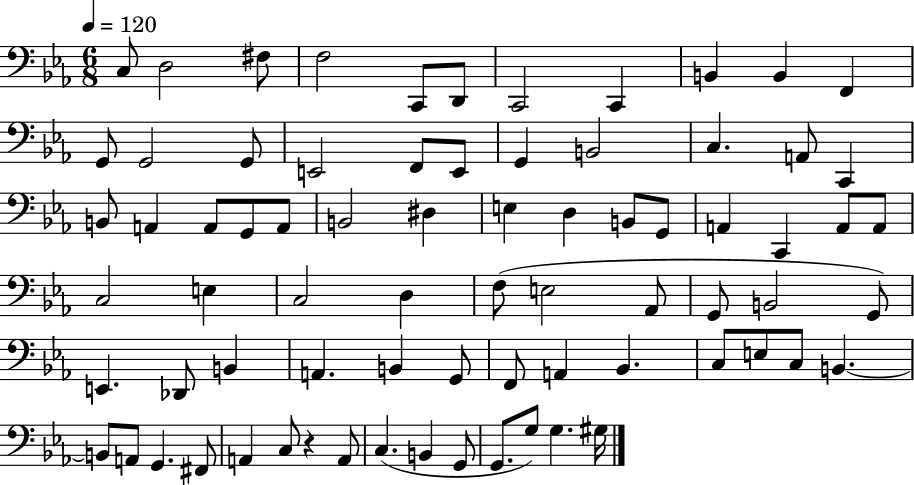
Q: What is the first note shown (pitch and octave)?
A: C3